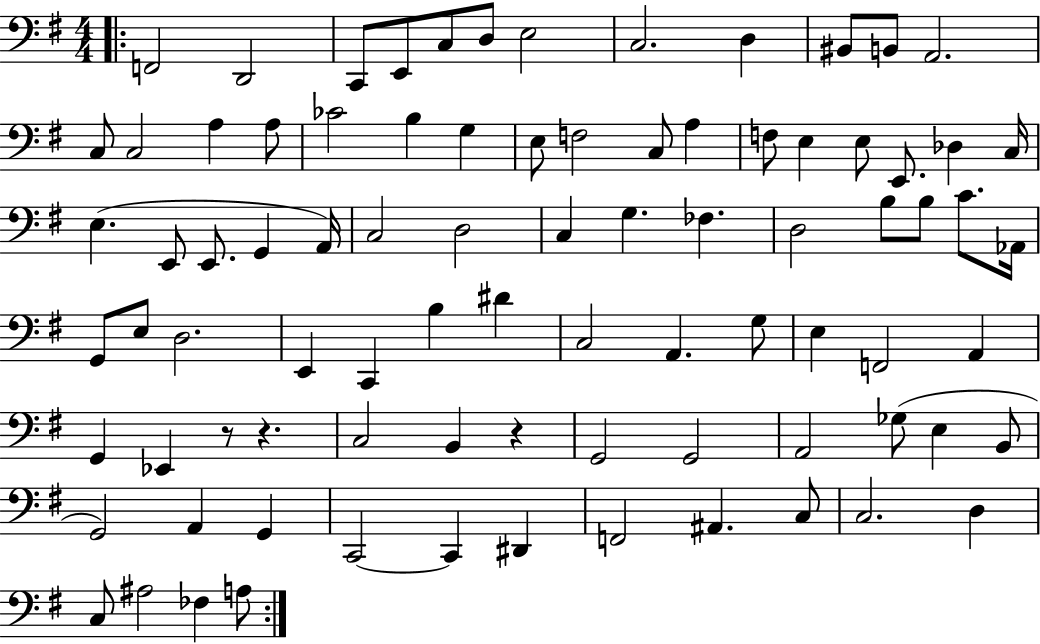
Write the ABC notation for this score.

X:1
T:
M:4/4
L:1/8
K:G clef=bass
|: =F,,4 D,,4 | C,, E,, C, D, E,4 | C,6 D,2 | ^B,, =B,, A,,6 |
C, C,4 A,2 A, | _C4 B,2 G,2 | E, =F,4 C, A,2 | =F, E,2 E, E,,3/2 _D,2 C,/2 |
(E,3 E,, E,,3/2 G,,2 A,,/2) | C,4 D,4 | C,2 G,3 _F,3 | D,4 B, B, C3/2 _A,,/2 |
G,, E, D,6 | E,,2 C,,2 B,2 ^D2 | C,4 A,,3 G, | E,2 =F,,4 A,,2 |
G,,2 _E,,2 z z3 | C,4 B,,2 z2 | G,,4 G,,4 | A,,4 (_G, E,2 B,, |
G,,4) A,,2 G,,2 | C,,4- C,,2 ^D,,2 | =F,,4 ^A,,3 C, | C,6 D,2 |
C, ^A,4 _F,2 =A, :|